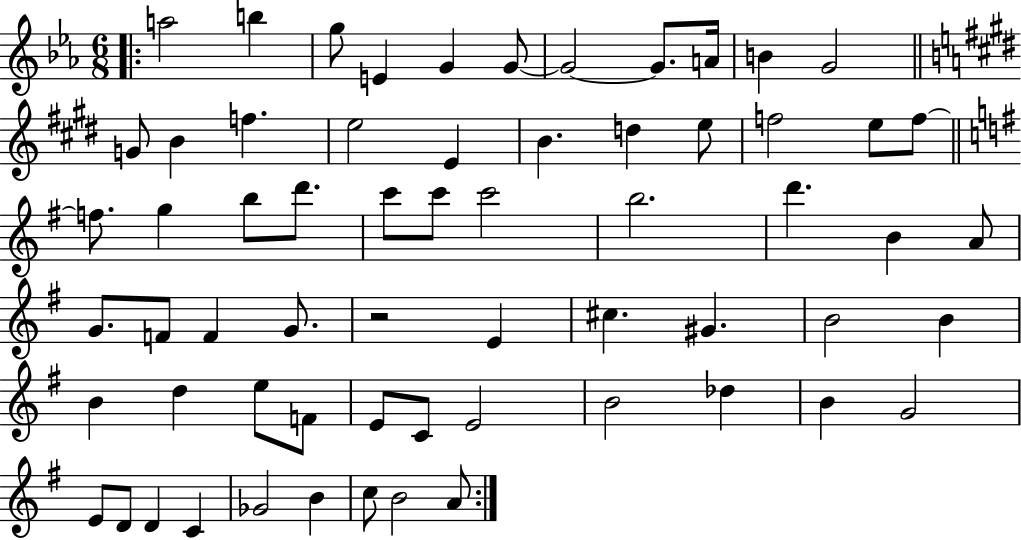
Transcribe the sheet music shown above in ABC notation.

X:1
T:
M:6/8
L:1/8
K:Eb
|: =a4 =b2 | g =E2 G2 G- | G4- G3/2 =A/2 | =B2 G4 ||
K:E
=G B2 =f3 | e4 E2 | B3 =d2 e | =f4 e =f- ||
K:G
=f3/2 g2 b d'3/2 | c' c' c'4 | b6 | d'3 B2 A |
G3/2 =F =F2 G3/2 | z4 E2 | ^c3 ^G3 | B4 B2 |
B2 d2 e =F | E C E4 | B4 _d2 | B2 G4 |
E D D2 C2 | _G4 B2 | c B4 A :|